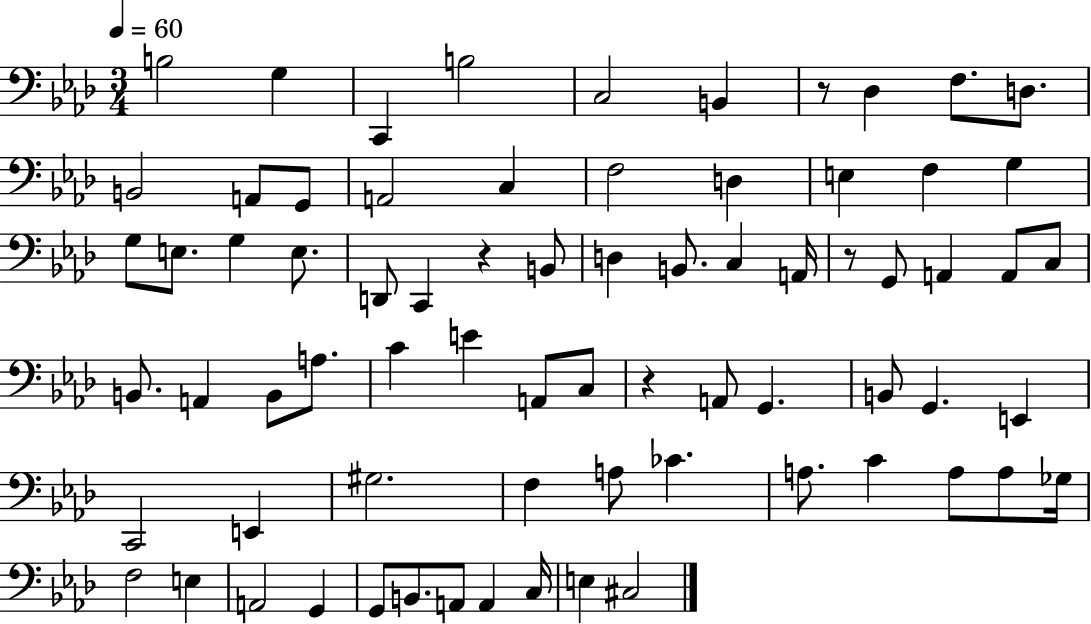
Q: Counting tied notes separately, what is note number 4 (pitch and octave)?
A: B3